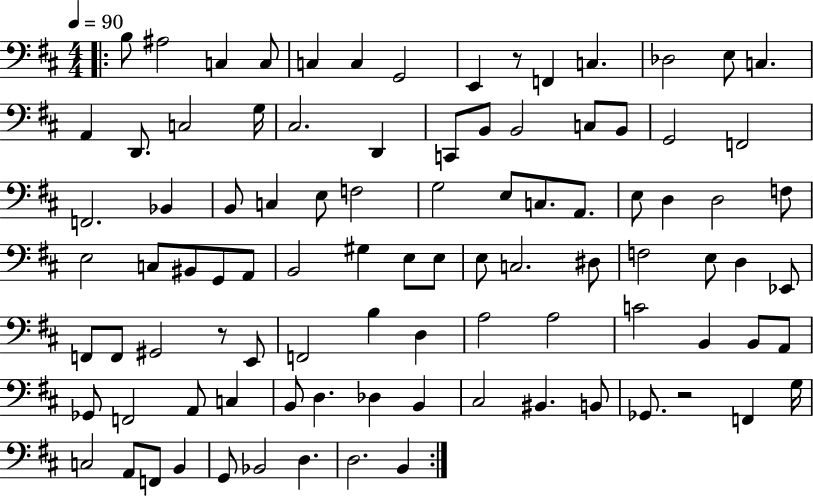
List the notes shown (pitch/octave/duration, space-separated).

B3/e A#3/h C3/q C3/e C3/q C3/q G2/h E2/q R/e F2/q C3/q. Db3/h E3/e C3/q. A2/q D2/e. C3/h G3/s C#3/h. D2/q C2/e B2/e B2/h C3/e B2/e G2/h F2/h F2/h. Bb2/q B2/e C3/q E3/e F3/h G3/h E3/e C3/e. A2/e. E3/e D3/q D3/h F3/e E3/h C3/e B#2/e G2/e A2/e B2/h G#3/q E3/e E3/e E3/e C3/h. D#3/e F3/h E3/e D3/q Eb2/e F2/e F2/e G#2/h R/e E2/e F2/h B3/q D3/q A3/h A3/h C4/h B2/q B2/e A2/e Gb2/e F2/h A2/e C3/q B2/e D3/q. Db3/q B2/q C#3/h B#2/q. B2/e Gb2/e. R/h F2/q G3/s C3/h A2/e F2/e B2/q G2/e Bb2/h D3/q. D3/h. B2/q